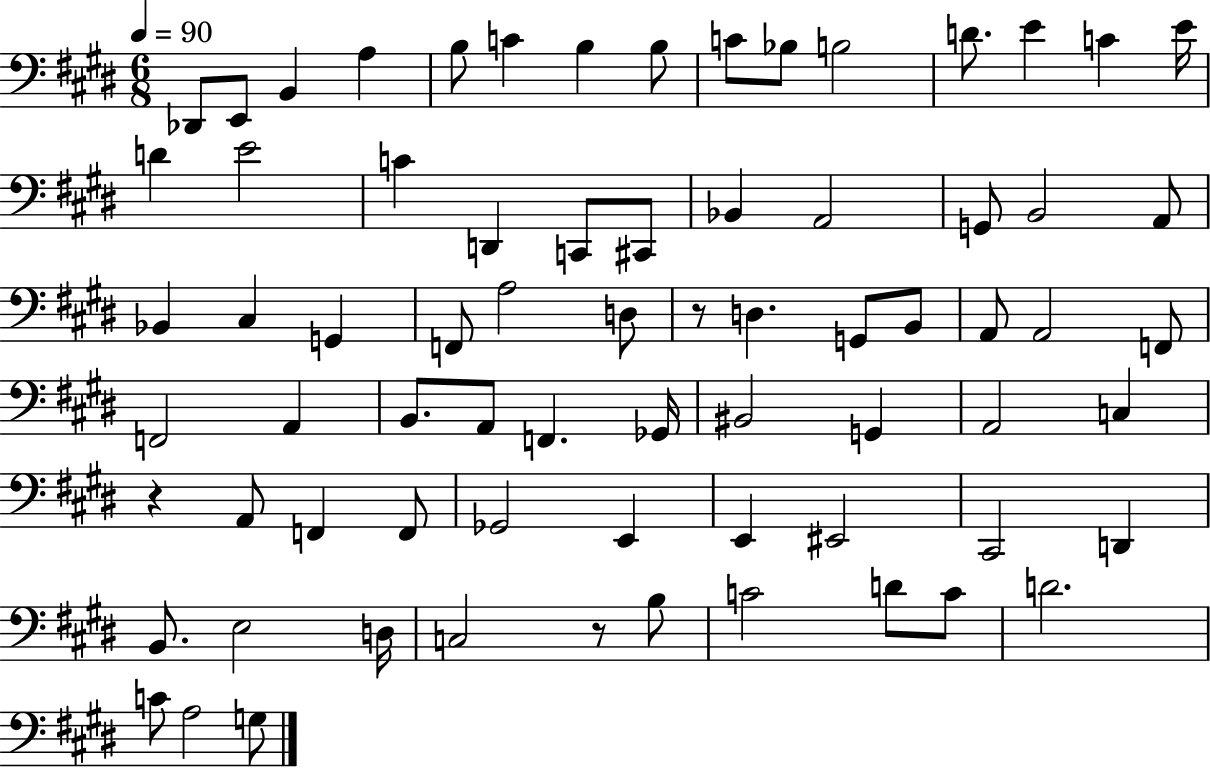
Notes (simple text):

Db2/e E2/e B2/q A3/q B3/e C4/q B3/q B3/e C4/e Bb3/e B3/h D4/e. E4/q C4/q E4/s D4/q E4/h C4/q D2/q C2/e C#2/e Bb2/q A2/h G2/e B2/h A2/e Bb2/q C#3/q G2/q F2/e A3/h D3/e R/e D3/q. G2/e B2/e A2/e A2/h F2/e F2/h A2/q B2/e. A2/e F2/q. Gb2/s B#2/h G2/q A2/h C3/q R/q A2/e F2/q F2/e Gb2/h E2/q E2/q E#2/h C#2/h D2/q B2/e. E3/h D3/s C3/h R/e B3/e C4/h D4/e C4/e D4/h. C4/e A3/h G3/e